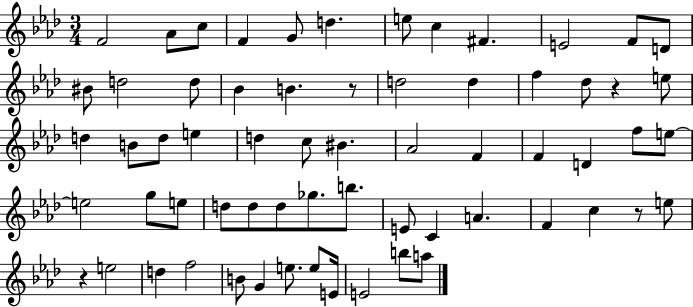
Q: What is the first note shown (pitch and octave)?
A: F4